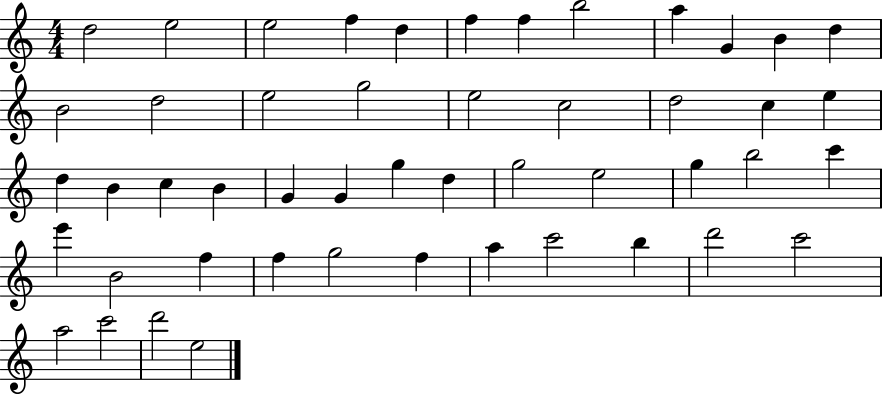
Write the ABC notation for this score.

X:1
T:
M:4/4
L:1/8
K:C
d4 e4 | e4 f2 d2 | f2 f2 b4 | a2 G2 B2 d2 |
B4 d4 | e4 g4 | e4 c4 | d4 c2 e2 |
d2 B2 c2 B2 | G2 G2 g2 d2 | g4 e4 | g2 b4 c'2 |
e'2 B4 f2 | f2 g4 f2 | a2 c'4 b2 | d'4 c'4 |
a4 c'4 | d'4 e4 |]